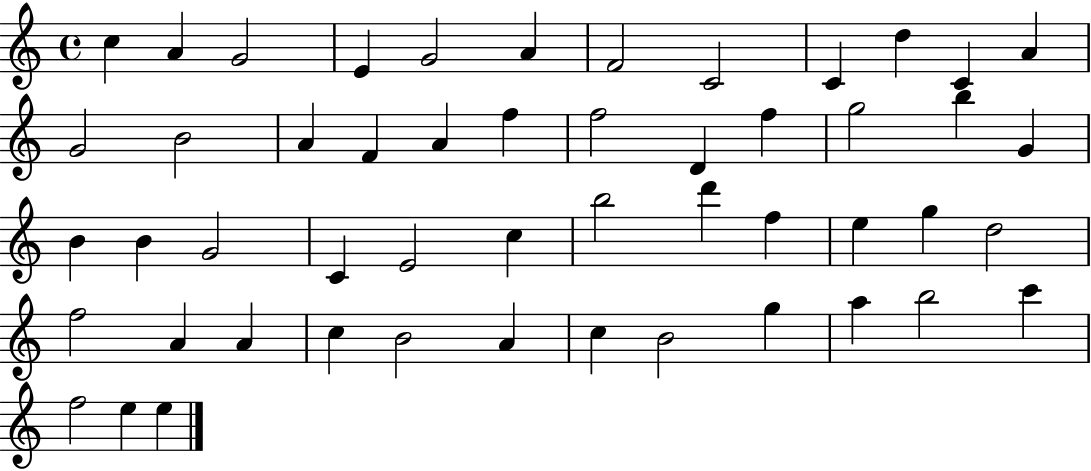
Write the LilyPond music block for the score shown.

{
  \clef treble
  \time 4/4
  \defaultTimeSignature
  \key c \major
  c''4 a'4 g'2 | e'4 g'2 a'4 | f'2 c'2 | c'4 d''4 c'4 a'4 | \break g'2 b'2 | a'4 f'4 a'4 f''4 | f''2 d'4 f''4 | g''2 b''4 g'4 | \break b'4 b'4 g'2 | c'4 e'2 c''4 | b''2 d'''4 f''4 | e''4 g''4 d''2 | \break f''2 a'4 a'4 | c''4 b'2 a'4 | c''4 b'2 g''4 | a''4 b''2 c'''4 | \break f''2 e''4 e''4 | \bar "|."
}